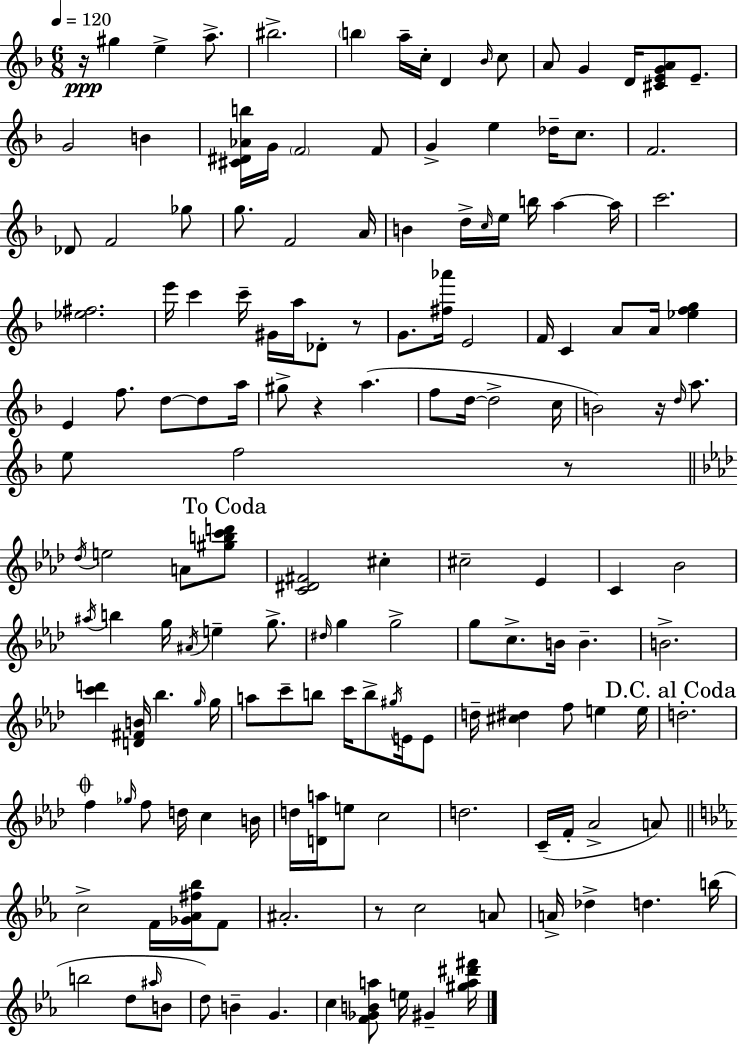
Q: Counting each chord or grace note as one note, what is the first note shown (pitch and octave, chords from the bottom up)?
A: G#5